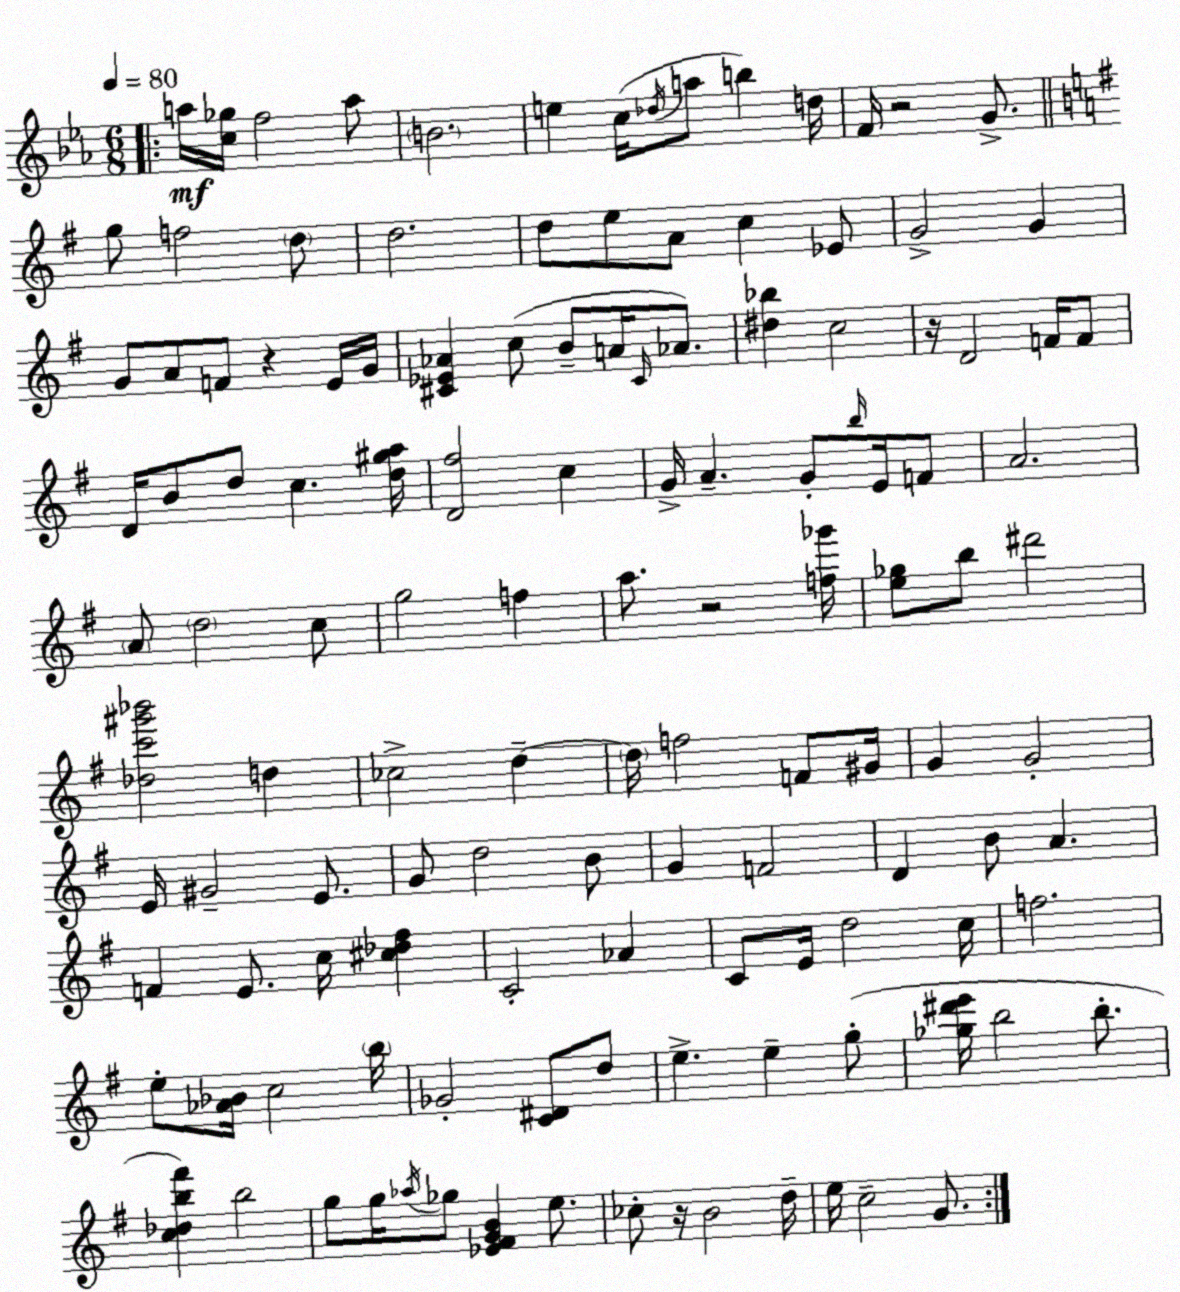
X:1
T:
M:6/8
L:1/8
Q:1/4=80
K:Eb
|: !mf!=a/2 [c_g]/2 f4 =a | =B6 | =e2 (c/2 {/_d/2} =a =b2) =d/2 | F/2 z4 !accent!G3/2 ||
K:Em
g =f4 d | d6 | d e A c2 _E | !accent!G4 G2 |
G A =F z2 E/2 G/2 | [^C_E_A]2 (=c !tenuto!B =A/2 {^C/2} _A3/2) | [^d_b]2 c4 | z/2 D4 =F/2 =F |
D/2 B d c3 [d^ga]/2 | [Df]4 c2 | !accent!G/2 !tenuto!A3 .G {b/2} E/2 =F | A6 |
A d4 c | g4 =f2 | a3/2 z4 [=f_g']/2 | [e_g] b ^d'4 |
[_dc'^g'_b']4 =d2 | !accent!_c4 !tenuto!d2- | d/2 =f4 =F ^G/2 | G2 .G4 |
E/2 !tenuto!^G4 E3/2 | G d4 B | G2 =F4 | D2 B A3 |
=F2 E3/2 c/2 [^c_d^f]2 | .C4 _A2 | C E/2 d4 c/2 | =f6 |
.e [_A_B]/2 c4 =b/2 | ._G4 [C^D] =d | !accent!e3 !tenuto!e2 (.g | [_g^d'e']/2 b4 .b3/2 |
[c_dbf']2) b4 | g g/2 {/_a/2} _g [_EF=GB]2 =e3/2 | ._c z/2 B4 !tenuto!d/2 | e/2 !tenuto!c4 G3/2 :|